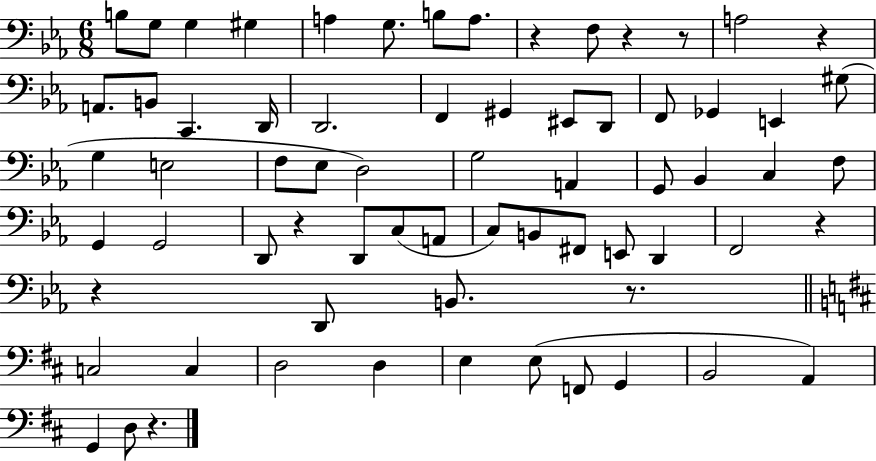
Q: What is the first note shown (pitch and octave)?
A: B3